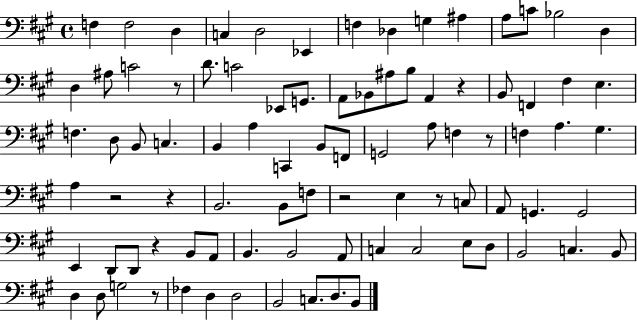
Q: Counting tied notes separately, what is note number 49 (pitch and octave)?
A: F3